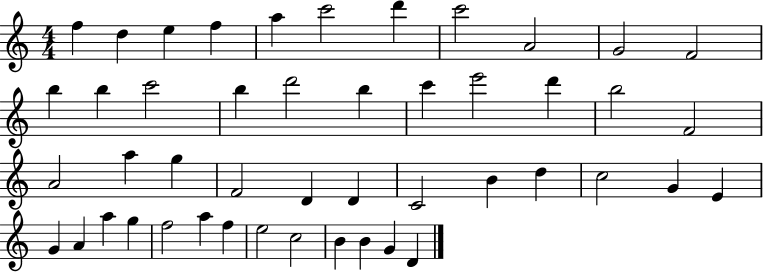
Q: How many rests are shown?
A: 0